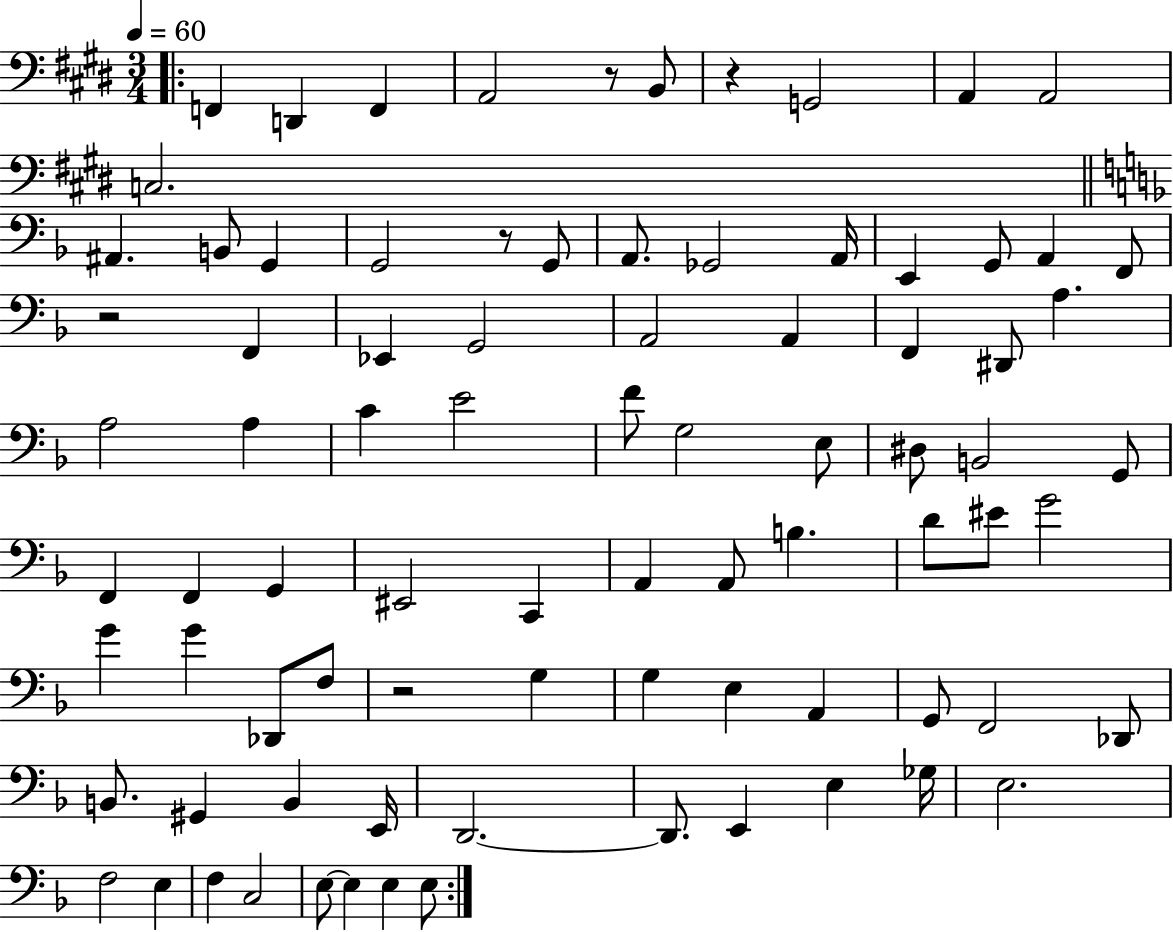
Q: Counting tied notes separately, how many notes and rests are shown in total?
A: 84